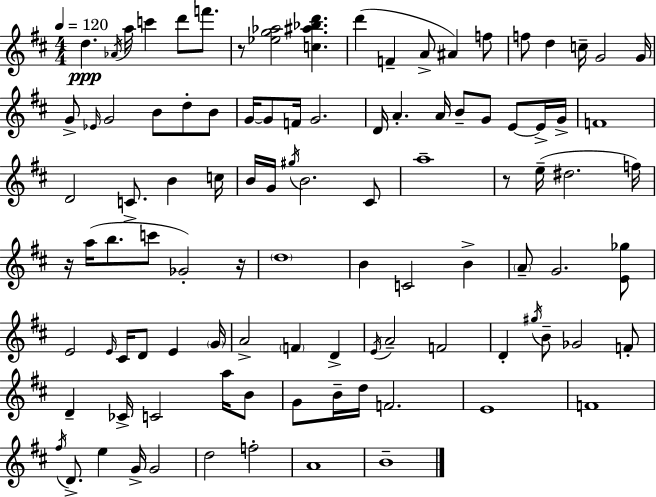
D5/q. {Ab4/s} A5/s C6/q D6/e F6/e. R/e [Eb5,G5,Ab5]/h [C5,A#5,Bb5,D6]/q. D6/q F4/q A4/e A#4/q F5/e F5/e D5/q C5/s G4/h G4/s G4/e {Eb4/s} G4/h B4/e D5/e B4/e G4/s G4/e F4/s G4/h. D4/s A4/q. A4/s B4/e G4/e E4/e E4/s G4/s F4/w D4/h C4/e. B4/q C5/s B4/s G4/s {G#5/s} B4/h. C#4/e A5/w R/e E5/s D#5/h. F5/s R/s A5/s B5/e. C6/e Gb4/h R/s D5/w B4/q C4/h B4/q A4/e G4/h. [E4,Gb5]/e E4/h {E4/s} C#4/s D4/e E4/q G4/s A4/h F4/q D4/q {E4/s} A4/h F4/h D4/q {G#5/s} B4/e Gb4/h F4/e D4/q Cb4/s C4/h A5/s B4/e G4/e B4/s D5/s F4/h. E4/w F4/w {F#5/s} D4/e. E5/q G4/s G4/h D5/h F5/h A4/w B4/w